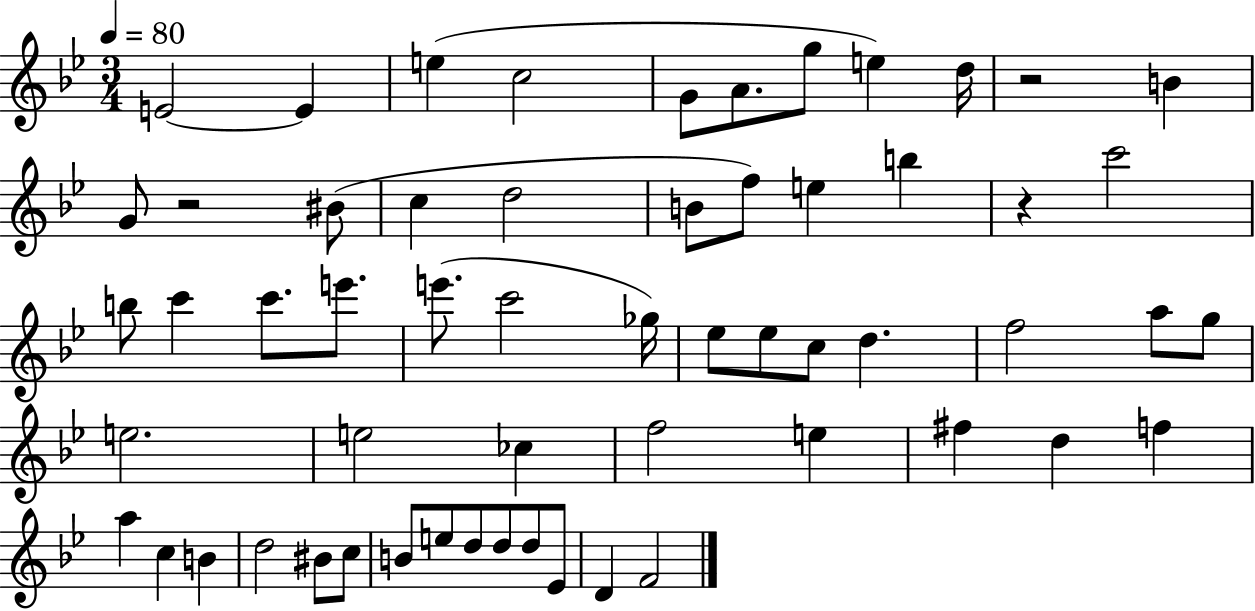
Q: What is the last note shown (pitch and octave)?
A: F4